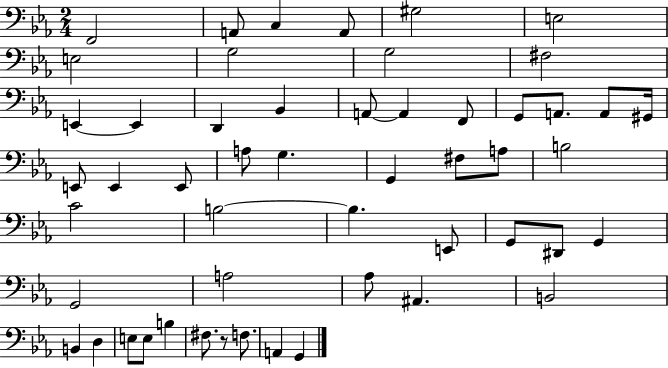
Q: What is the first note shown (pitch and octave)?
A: F2